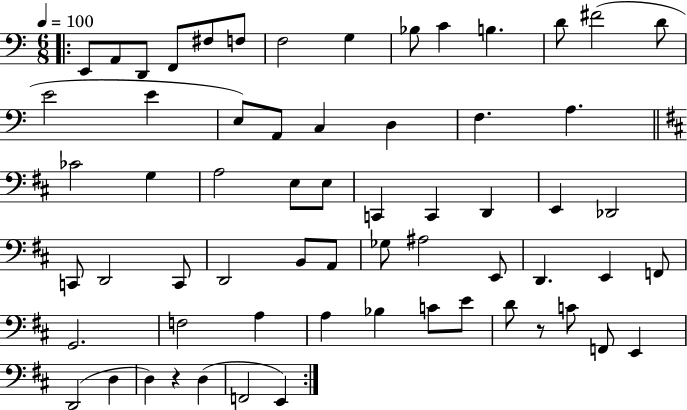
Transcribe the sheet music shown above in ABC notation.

X:1
T:
M:6/8
L:1/8
Q:1/4=100
K:C clef=bass
|: E,, A,, D,, F,, ^F, =F, | F,4 G,2 | _B, C2 =B,3 | D (^F4 D |
E4 E2 | E,) A,, C,2 D,2 | F,3 A,3 ||
K:D clef=bass
_C4 G,2 | A,4 E, E, | =C,,2 =C,,2 D,,2 | E,,2 _D,,4 |
=C,, D,,4 =C,, | D,,4 B,, A,, | _G, ^A,4 E,, | D,,3 E,,2 =F,, |
G,,6 | =F,4 A,2 | A,2 _B,2 =C E | D z =C =F,, E,,2 |
(D,,4 D,2 | D,2) z2 (D,2 | =F,,4 E,,2) :|